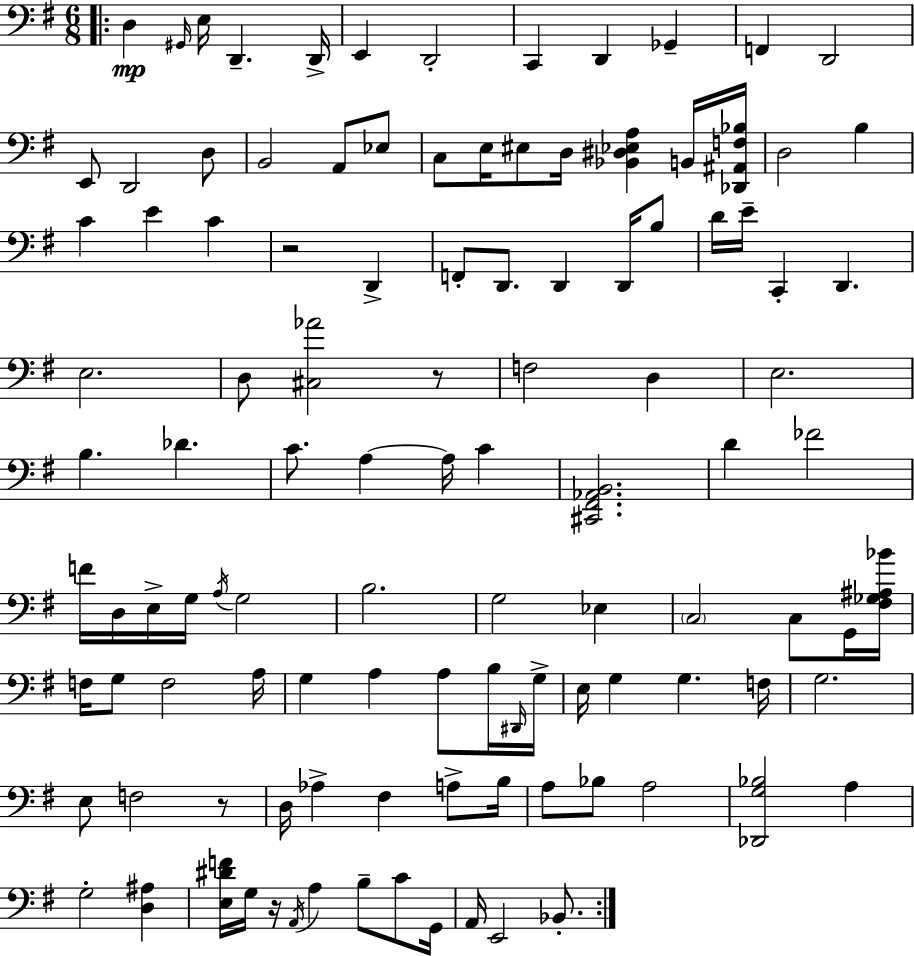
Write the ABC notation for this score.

X:1
T:
M:6/8
L:1/8
K:Em clef=bass
|: !mp!D,2 {^G,,/2} E,/2 !tenuto!D,,3 !accent!D,,/2 | E,,2 .D,,4 | C,,2 D,,2 !tenuto!_G,,2 | =F,,2 D,,4 |
E,, D,,4 D, | B,,4 A,, _E, | C, E,/2 ^E, D,/2 [_B,,^D,_E,A,]2 =B,,/2 [_D,,^A,,=F,_B,]/2 | D,4 B,2 |
C2 E2 C2 | z4 !accent!D,,2 | .=F,, D,,3/2 D,,2 D,,/2 B, | D/2 !tenuto!E/2 .C,,2 D,,3 |
E,6 | D, [^C,_A]4 z | =F,4 D,2 | E,6 |
B,3 _D3 | C3/2 A,2- A,/2 C2 | [^C,,F,,_A,,B,,]6 | D2 _F4 |
=F/2 D,/2 !accent!E,/2 G,/2 {/A,/2} G,4 | B,6 | G,4 _E,2 | C,4 C, G,,/2 [F,_G,^A,_B]/2 |
=F,/2 G, =F,4 A,/2 | G,2 A,2 A, B,/2 {^D,,/2} !accent!G,/2 | E,/2 G,2 G,3 =F,/2 | G,6 |
E, =F,4 z | D,/2 !accent!_A,2 F,2 !accent!=A, B,/2 | A, _B, A,4 | [_D,,G,_B,]4 A,2 |
.G,4 [D,^A,]2 | [E,^D=F]/2 G,/2 z/2 {/A,,/2} A,2 !tenuto!B, C G,,/2 | A,,/2 E,,4 ._B,,3/2 :|